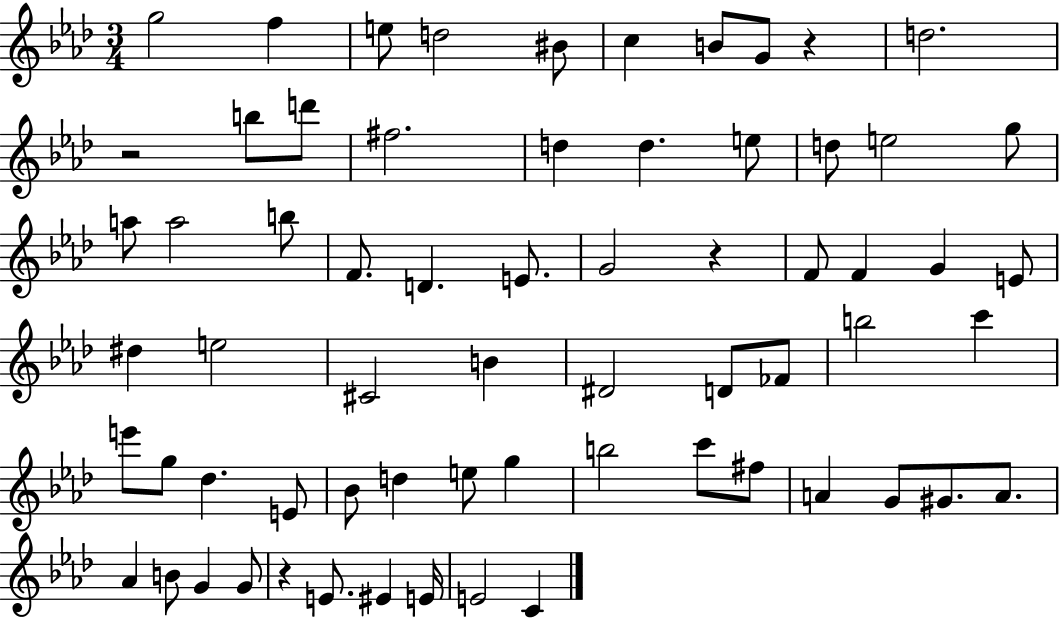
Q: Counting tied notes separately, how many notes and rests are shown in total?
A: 66